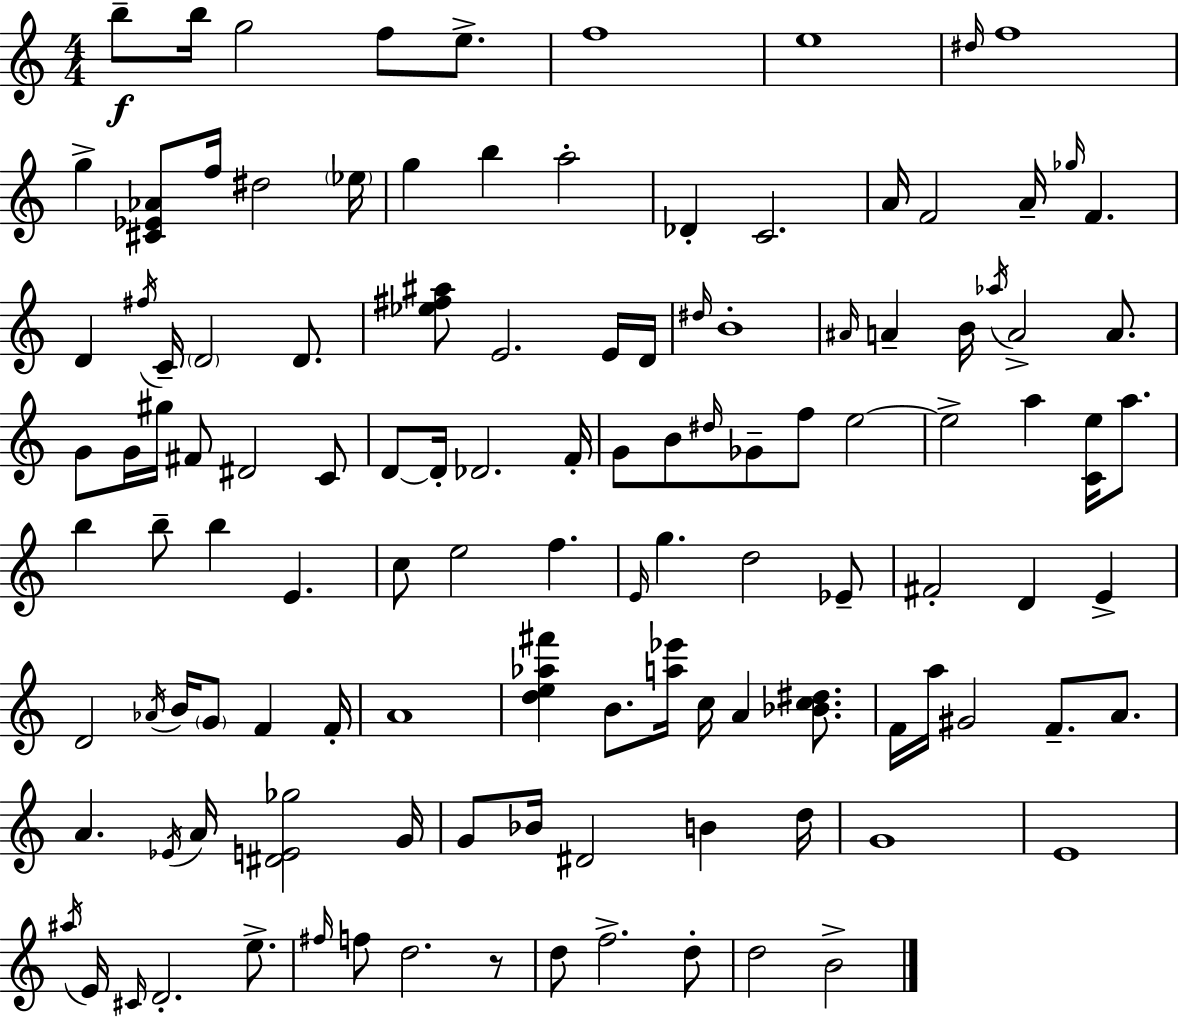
X:1
T:
M:4/4
L:1/8
K:Am
!f!!tenuto!b b/2 g4 f !accent!e3/2 | f8 | e8 | {^d/2} f8 |
!accent!g2 [^C_E_A] f/2 ^d4 _e/2 | g2 b2 .a4 | ._D2 C6 | A/2 F4 !tenuto!A/2 {_g/2} F3 |
D2 {/^f/2} !tenuto!C/2 D4 D3/2 | [_e^f^a] =E6 =E/2 D/2 | {^d/2} .B8 | {^A/2} !tenuto!=A2 B/2 {/_a/2} !accent!=A4 =A3/2 |
G G/2 ^g/2 ^F ^D4 C | D- .D/2 _D6 .F/2 | G B {^d/2} !tenuto!_G f e4- | !accent!e4 a2 [Ce]/2 a3/2 |
b2 !tenuto!b b2 E3 | c e4 f3 | {E/2} g3 d4 !tenuto!_E | .^F4 D2 !accent!E2 |
D4 {/_A/2} B/2 G F2 .F/2 | A8 | [de_a^f']2 B3/2 [=a_e']/2 c/2 =A2 [_Bc^d]3/2 | F/2 a/2 ^G4 !tenuto!F3/2 A3/2 |
A3 {/_E/2} A/2 [^D=E_g]4 =G/2 | G _B/2 ^D4 =B2 =d/2 | G8 | E8 |
{/^a/2} E/2 {^C/2} .D6 !accent!e3/2 | {^f/2} =f d6 z | d !accent!f6 .d | d4 !accent!B4 |]